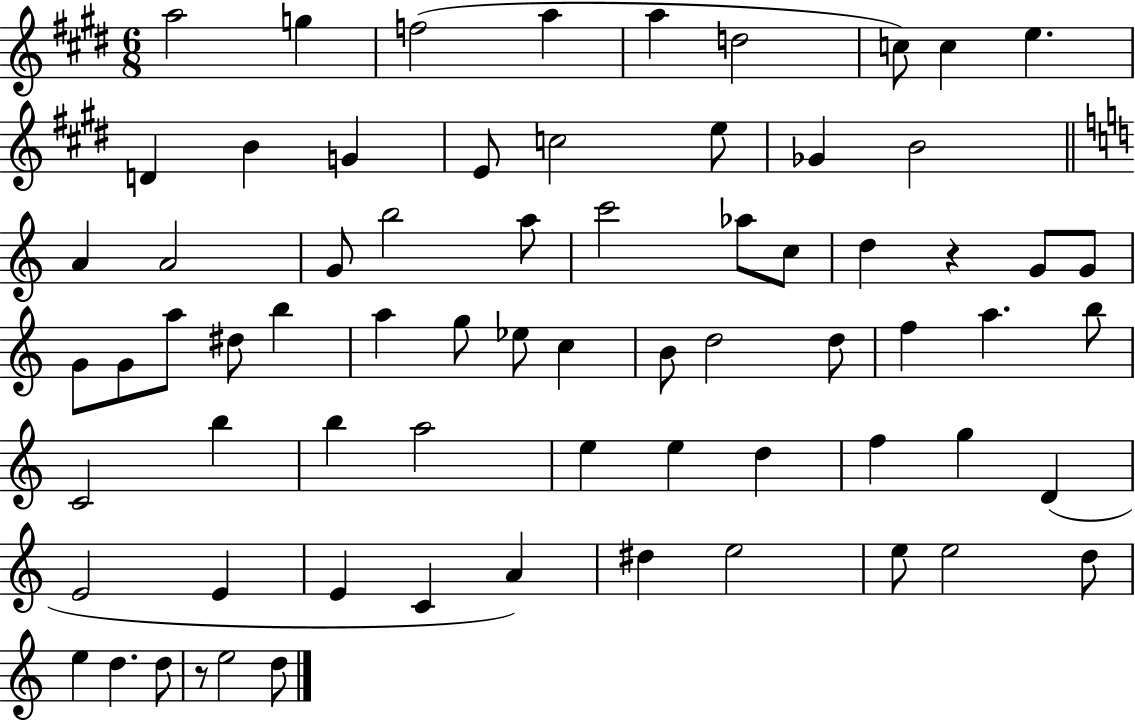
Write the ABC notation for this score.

X:1
T:
M:6/8
L:1/8
K:E
a4 =g2 | (=f4 a2 | a2 =d4 | =c) =c2 e3 |
=D2 B2 =G2 | E =c4 e | _G2 B4 ||
K:C
A2 A4 | G b4 a | c'4 _a c | d2 z2 G G |
G G a ^d b2 | a2 g _e c2 | B d4 d | f2 a3 b |
C4 b2 | b2 a4 | e2 e2 d2 | f2 g2 (D2 |
E4 E2 | E2 C2 A2) | ^d2 e4 | e e4 d |
e2 d3 d | z e4 d |]